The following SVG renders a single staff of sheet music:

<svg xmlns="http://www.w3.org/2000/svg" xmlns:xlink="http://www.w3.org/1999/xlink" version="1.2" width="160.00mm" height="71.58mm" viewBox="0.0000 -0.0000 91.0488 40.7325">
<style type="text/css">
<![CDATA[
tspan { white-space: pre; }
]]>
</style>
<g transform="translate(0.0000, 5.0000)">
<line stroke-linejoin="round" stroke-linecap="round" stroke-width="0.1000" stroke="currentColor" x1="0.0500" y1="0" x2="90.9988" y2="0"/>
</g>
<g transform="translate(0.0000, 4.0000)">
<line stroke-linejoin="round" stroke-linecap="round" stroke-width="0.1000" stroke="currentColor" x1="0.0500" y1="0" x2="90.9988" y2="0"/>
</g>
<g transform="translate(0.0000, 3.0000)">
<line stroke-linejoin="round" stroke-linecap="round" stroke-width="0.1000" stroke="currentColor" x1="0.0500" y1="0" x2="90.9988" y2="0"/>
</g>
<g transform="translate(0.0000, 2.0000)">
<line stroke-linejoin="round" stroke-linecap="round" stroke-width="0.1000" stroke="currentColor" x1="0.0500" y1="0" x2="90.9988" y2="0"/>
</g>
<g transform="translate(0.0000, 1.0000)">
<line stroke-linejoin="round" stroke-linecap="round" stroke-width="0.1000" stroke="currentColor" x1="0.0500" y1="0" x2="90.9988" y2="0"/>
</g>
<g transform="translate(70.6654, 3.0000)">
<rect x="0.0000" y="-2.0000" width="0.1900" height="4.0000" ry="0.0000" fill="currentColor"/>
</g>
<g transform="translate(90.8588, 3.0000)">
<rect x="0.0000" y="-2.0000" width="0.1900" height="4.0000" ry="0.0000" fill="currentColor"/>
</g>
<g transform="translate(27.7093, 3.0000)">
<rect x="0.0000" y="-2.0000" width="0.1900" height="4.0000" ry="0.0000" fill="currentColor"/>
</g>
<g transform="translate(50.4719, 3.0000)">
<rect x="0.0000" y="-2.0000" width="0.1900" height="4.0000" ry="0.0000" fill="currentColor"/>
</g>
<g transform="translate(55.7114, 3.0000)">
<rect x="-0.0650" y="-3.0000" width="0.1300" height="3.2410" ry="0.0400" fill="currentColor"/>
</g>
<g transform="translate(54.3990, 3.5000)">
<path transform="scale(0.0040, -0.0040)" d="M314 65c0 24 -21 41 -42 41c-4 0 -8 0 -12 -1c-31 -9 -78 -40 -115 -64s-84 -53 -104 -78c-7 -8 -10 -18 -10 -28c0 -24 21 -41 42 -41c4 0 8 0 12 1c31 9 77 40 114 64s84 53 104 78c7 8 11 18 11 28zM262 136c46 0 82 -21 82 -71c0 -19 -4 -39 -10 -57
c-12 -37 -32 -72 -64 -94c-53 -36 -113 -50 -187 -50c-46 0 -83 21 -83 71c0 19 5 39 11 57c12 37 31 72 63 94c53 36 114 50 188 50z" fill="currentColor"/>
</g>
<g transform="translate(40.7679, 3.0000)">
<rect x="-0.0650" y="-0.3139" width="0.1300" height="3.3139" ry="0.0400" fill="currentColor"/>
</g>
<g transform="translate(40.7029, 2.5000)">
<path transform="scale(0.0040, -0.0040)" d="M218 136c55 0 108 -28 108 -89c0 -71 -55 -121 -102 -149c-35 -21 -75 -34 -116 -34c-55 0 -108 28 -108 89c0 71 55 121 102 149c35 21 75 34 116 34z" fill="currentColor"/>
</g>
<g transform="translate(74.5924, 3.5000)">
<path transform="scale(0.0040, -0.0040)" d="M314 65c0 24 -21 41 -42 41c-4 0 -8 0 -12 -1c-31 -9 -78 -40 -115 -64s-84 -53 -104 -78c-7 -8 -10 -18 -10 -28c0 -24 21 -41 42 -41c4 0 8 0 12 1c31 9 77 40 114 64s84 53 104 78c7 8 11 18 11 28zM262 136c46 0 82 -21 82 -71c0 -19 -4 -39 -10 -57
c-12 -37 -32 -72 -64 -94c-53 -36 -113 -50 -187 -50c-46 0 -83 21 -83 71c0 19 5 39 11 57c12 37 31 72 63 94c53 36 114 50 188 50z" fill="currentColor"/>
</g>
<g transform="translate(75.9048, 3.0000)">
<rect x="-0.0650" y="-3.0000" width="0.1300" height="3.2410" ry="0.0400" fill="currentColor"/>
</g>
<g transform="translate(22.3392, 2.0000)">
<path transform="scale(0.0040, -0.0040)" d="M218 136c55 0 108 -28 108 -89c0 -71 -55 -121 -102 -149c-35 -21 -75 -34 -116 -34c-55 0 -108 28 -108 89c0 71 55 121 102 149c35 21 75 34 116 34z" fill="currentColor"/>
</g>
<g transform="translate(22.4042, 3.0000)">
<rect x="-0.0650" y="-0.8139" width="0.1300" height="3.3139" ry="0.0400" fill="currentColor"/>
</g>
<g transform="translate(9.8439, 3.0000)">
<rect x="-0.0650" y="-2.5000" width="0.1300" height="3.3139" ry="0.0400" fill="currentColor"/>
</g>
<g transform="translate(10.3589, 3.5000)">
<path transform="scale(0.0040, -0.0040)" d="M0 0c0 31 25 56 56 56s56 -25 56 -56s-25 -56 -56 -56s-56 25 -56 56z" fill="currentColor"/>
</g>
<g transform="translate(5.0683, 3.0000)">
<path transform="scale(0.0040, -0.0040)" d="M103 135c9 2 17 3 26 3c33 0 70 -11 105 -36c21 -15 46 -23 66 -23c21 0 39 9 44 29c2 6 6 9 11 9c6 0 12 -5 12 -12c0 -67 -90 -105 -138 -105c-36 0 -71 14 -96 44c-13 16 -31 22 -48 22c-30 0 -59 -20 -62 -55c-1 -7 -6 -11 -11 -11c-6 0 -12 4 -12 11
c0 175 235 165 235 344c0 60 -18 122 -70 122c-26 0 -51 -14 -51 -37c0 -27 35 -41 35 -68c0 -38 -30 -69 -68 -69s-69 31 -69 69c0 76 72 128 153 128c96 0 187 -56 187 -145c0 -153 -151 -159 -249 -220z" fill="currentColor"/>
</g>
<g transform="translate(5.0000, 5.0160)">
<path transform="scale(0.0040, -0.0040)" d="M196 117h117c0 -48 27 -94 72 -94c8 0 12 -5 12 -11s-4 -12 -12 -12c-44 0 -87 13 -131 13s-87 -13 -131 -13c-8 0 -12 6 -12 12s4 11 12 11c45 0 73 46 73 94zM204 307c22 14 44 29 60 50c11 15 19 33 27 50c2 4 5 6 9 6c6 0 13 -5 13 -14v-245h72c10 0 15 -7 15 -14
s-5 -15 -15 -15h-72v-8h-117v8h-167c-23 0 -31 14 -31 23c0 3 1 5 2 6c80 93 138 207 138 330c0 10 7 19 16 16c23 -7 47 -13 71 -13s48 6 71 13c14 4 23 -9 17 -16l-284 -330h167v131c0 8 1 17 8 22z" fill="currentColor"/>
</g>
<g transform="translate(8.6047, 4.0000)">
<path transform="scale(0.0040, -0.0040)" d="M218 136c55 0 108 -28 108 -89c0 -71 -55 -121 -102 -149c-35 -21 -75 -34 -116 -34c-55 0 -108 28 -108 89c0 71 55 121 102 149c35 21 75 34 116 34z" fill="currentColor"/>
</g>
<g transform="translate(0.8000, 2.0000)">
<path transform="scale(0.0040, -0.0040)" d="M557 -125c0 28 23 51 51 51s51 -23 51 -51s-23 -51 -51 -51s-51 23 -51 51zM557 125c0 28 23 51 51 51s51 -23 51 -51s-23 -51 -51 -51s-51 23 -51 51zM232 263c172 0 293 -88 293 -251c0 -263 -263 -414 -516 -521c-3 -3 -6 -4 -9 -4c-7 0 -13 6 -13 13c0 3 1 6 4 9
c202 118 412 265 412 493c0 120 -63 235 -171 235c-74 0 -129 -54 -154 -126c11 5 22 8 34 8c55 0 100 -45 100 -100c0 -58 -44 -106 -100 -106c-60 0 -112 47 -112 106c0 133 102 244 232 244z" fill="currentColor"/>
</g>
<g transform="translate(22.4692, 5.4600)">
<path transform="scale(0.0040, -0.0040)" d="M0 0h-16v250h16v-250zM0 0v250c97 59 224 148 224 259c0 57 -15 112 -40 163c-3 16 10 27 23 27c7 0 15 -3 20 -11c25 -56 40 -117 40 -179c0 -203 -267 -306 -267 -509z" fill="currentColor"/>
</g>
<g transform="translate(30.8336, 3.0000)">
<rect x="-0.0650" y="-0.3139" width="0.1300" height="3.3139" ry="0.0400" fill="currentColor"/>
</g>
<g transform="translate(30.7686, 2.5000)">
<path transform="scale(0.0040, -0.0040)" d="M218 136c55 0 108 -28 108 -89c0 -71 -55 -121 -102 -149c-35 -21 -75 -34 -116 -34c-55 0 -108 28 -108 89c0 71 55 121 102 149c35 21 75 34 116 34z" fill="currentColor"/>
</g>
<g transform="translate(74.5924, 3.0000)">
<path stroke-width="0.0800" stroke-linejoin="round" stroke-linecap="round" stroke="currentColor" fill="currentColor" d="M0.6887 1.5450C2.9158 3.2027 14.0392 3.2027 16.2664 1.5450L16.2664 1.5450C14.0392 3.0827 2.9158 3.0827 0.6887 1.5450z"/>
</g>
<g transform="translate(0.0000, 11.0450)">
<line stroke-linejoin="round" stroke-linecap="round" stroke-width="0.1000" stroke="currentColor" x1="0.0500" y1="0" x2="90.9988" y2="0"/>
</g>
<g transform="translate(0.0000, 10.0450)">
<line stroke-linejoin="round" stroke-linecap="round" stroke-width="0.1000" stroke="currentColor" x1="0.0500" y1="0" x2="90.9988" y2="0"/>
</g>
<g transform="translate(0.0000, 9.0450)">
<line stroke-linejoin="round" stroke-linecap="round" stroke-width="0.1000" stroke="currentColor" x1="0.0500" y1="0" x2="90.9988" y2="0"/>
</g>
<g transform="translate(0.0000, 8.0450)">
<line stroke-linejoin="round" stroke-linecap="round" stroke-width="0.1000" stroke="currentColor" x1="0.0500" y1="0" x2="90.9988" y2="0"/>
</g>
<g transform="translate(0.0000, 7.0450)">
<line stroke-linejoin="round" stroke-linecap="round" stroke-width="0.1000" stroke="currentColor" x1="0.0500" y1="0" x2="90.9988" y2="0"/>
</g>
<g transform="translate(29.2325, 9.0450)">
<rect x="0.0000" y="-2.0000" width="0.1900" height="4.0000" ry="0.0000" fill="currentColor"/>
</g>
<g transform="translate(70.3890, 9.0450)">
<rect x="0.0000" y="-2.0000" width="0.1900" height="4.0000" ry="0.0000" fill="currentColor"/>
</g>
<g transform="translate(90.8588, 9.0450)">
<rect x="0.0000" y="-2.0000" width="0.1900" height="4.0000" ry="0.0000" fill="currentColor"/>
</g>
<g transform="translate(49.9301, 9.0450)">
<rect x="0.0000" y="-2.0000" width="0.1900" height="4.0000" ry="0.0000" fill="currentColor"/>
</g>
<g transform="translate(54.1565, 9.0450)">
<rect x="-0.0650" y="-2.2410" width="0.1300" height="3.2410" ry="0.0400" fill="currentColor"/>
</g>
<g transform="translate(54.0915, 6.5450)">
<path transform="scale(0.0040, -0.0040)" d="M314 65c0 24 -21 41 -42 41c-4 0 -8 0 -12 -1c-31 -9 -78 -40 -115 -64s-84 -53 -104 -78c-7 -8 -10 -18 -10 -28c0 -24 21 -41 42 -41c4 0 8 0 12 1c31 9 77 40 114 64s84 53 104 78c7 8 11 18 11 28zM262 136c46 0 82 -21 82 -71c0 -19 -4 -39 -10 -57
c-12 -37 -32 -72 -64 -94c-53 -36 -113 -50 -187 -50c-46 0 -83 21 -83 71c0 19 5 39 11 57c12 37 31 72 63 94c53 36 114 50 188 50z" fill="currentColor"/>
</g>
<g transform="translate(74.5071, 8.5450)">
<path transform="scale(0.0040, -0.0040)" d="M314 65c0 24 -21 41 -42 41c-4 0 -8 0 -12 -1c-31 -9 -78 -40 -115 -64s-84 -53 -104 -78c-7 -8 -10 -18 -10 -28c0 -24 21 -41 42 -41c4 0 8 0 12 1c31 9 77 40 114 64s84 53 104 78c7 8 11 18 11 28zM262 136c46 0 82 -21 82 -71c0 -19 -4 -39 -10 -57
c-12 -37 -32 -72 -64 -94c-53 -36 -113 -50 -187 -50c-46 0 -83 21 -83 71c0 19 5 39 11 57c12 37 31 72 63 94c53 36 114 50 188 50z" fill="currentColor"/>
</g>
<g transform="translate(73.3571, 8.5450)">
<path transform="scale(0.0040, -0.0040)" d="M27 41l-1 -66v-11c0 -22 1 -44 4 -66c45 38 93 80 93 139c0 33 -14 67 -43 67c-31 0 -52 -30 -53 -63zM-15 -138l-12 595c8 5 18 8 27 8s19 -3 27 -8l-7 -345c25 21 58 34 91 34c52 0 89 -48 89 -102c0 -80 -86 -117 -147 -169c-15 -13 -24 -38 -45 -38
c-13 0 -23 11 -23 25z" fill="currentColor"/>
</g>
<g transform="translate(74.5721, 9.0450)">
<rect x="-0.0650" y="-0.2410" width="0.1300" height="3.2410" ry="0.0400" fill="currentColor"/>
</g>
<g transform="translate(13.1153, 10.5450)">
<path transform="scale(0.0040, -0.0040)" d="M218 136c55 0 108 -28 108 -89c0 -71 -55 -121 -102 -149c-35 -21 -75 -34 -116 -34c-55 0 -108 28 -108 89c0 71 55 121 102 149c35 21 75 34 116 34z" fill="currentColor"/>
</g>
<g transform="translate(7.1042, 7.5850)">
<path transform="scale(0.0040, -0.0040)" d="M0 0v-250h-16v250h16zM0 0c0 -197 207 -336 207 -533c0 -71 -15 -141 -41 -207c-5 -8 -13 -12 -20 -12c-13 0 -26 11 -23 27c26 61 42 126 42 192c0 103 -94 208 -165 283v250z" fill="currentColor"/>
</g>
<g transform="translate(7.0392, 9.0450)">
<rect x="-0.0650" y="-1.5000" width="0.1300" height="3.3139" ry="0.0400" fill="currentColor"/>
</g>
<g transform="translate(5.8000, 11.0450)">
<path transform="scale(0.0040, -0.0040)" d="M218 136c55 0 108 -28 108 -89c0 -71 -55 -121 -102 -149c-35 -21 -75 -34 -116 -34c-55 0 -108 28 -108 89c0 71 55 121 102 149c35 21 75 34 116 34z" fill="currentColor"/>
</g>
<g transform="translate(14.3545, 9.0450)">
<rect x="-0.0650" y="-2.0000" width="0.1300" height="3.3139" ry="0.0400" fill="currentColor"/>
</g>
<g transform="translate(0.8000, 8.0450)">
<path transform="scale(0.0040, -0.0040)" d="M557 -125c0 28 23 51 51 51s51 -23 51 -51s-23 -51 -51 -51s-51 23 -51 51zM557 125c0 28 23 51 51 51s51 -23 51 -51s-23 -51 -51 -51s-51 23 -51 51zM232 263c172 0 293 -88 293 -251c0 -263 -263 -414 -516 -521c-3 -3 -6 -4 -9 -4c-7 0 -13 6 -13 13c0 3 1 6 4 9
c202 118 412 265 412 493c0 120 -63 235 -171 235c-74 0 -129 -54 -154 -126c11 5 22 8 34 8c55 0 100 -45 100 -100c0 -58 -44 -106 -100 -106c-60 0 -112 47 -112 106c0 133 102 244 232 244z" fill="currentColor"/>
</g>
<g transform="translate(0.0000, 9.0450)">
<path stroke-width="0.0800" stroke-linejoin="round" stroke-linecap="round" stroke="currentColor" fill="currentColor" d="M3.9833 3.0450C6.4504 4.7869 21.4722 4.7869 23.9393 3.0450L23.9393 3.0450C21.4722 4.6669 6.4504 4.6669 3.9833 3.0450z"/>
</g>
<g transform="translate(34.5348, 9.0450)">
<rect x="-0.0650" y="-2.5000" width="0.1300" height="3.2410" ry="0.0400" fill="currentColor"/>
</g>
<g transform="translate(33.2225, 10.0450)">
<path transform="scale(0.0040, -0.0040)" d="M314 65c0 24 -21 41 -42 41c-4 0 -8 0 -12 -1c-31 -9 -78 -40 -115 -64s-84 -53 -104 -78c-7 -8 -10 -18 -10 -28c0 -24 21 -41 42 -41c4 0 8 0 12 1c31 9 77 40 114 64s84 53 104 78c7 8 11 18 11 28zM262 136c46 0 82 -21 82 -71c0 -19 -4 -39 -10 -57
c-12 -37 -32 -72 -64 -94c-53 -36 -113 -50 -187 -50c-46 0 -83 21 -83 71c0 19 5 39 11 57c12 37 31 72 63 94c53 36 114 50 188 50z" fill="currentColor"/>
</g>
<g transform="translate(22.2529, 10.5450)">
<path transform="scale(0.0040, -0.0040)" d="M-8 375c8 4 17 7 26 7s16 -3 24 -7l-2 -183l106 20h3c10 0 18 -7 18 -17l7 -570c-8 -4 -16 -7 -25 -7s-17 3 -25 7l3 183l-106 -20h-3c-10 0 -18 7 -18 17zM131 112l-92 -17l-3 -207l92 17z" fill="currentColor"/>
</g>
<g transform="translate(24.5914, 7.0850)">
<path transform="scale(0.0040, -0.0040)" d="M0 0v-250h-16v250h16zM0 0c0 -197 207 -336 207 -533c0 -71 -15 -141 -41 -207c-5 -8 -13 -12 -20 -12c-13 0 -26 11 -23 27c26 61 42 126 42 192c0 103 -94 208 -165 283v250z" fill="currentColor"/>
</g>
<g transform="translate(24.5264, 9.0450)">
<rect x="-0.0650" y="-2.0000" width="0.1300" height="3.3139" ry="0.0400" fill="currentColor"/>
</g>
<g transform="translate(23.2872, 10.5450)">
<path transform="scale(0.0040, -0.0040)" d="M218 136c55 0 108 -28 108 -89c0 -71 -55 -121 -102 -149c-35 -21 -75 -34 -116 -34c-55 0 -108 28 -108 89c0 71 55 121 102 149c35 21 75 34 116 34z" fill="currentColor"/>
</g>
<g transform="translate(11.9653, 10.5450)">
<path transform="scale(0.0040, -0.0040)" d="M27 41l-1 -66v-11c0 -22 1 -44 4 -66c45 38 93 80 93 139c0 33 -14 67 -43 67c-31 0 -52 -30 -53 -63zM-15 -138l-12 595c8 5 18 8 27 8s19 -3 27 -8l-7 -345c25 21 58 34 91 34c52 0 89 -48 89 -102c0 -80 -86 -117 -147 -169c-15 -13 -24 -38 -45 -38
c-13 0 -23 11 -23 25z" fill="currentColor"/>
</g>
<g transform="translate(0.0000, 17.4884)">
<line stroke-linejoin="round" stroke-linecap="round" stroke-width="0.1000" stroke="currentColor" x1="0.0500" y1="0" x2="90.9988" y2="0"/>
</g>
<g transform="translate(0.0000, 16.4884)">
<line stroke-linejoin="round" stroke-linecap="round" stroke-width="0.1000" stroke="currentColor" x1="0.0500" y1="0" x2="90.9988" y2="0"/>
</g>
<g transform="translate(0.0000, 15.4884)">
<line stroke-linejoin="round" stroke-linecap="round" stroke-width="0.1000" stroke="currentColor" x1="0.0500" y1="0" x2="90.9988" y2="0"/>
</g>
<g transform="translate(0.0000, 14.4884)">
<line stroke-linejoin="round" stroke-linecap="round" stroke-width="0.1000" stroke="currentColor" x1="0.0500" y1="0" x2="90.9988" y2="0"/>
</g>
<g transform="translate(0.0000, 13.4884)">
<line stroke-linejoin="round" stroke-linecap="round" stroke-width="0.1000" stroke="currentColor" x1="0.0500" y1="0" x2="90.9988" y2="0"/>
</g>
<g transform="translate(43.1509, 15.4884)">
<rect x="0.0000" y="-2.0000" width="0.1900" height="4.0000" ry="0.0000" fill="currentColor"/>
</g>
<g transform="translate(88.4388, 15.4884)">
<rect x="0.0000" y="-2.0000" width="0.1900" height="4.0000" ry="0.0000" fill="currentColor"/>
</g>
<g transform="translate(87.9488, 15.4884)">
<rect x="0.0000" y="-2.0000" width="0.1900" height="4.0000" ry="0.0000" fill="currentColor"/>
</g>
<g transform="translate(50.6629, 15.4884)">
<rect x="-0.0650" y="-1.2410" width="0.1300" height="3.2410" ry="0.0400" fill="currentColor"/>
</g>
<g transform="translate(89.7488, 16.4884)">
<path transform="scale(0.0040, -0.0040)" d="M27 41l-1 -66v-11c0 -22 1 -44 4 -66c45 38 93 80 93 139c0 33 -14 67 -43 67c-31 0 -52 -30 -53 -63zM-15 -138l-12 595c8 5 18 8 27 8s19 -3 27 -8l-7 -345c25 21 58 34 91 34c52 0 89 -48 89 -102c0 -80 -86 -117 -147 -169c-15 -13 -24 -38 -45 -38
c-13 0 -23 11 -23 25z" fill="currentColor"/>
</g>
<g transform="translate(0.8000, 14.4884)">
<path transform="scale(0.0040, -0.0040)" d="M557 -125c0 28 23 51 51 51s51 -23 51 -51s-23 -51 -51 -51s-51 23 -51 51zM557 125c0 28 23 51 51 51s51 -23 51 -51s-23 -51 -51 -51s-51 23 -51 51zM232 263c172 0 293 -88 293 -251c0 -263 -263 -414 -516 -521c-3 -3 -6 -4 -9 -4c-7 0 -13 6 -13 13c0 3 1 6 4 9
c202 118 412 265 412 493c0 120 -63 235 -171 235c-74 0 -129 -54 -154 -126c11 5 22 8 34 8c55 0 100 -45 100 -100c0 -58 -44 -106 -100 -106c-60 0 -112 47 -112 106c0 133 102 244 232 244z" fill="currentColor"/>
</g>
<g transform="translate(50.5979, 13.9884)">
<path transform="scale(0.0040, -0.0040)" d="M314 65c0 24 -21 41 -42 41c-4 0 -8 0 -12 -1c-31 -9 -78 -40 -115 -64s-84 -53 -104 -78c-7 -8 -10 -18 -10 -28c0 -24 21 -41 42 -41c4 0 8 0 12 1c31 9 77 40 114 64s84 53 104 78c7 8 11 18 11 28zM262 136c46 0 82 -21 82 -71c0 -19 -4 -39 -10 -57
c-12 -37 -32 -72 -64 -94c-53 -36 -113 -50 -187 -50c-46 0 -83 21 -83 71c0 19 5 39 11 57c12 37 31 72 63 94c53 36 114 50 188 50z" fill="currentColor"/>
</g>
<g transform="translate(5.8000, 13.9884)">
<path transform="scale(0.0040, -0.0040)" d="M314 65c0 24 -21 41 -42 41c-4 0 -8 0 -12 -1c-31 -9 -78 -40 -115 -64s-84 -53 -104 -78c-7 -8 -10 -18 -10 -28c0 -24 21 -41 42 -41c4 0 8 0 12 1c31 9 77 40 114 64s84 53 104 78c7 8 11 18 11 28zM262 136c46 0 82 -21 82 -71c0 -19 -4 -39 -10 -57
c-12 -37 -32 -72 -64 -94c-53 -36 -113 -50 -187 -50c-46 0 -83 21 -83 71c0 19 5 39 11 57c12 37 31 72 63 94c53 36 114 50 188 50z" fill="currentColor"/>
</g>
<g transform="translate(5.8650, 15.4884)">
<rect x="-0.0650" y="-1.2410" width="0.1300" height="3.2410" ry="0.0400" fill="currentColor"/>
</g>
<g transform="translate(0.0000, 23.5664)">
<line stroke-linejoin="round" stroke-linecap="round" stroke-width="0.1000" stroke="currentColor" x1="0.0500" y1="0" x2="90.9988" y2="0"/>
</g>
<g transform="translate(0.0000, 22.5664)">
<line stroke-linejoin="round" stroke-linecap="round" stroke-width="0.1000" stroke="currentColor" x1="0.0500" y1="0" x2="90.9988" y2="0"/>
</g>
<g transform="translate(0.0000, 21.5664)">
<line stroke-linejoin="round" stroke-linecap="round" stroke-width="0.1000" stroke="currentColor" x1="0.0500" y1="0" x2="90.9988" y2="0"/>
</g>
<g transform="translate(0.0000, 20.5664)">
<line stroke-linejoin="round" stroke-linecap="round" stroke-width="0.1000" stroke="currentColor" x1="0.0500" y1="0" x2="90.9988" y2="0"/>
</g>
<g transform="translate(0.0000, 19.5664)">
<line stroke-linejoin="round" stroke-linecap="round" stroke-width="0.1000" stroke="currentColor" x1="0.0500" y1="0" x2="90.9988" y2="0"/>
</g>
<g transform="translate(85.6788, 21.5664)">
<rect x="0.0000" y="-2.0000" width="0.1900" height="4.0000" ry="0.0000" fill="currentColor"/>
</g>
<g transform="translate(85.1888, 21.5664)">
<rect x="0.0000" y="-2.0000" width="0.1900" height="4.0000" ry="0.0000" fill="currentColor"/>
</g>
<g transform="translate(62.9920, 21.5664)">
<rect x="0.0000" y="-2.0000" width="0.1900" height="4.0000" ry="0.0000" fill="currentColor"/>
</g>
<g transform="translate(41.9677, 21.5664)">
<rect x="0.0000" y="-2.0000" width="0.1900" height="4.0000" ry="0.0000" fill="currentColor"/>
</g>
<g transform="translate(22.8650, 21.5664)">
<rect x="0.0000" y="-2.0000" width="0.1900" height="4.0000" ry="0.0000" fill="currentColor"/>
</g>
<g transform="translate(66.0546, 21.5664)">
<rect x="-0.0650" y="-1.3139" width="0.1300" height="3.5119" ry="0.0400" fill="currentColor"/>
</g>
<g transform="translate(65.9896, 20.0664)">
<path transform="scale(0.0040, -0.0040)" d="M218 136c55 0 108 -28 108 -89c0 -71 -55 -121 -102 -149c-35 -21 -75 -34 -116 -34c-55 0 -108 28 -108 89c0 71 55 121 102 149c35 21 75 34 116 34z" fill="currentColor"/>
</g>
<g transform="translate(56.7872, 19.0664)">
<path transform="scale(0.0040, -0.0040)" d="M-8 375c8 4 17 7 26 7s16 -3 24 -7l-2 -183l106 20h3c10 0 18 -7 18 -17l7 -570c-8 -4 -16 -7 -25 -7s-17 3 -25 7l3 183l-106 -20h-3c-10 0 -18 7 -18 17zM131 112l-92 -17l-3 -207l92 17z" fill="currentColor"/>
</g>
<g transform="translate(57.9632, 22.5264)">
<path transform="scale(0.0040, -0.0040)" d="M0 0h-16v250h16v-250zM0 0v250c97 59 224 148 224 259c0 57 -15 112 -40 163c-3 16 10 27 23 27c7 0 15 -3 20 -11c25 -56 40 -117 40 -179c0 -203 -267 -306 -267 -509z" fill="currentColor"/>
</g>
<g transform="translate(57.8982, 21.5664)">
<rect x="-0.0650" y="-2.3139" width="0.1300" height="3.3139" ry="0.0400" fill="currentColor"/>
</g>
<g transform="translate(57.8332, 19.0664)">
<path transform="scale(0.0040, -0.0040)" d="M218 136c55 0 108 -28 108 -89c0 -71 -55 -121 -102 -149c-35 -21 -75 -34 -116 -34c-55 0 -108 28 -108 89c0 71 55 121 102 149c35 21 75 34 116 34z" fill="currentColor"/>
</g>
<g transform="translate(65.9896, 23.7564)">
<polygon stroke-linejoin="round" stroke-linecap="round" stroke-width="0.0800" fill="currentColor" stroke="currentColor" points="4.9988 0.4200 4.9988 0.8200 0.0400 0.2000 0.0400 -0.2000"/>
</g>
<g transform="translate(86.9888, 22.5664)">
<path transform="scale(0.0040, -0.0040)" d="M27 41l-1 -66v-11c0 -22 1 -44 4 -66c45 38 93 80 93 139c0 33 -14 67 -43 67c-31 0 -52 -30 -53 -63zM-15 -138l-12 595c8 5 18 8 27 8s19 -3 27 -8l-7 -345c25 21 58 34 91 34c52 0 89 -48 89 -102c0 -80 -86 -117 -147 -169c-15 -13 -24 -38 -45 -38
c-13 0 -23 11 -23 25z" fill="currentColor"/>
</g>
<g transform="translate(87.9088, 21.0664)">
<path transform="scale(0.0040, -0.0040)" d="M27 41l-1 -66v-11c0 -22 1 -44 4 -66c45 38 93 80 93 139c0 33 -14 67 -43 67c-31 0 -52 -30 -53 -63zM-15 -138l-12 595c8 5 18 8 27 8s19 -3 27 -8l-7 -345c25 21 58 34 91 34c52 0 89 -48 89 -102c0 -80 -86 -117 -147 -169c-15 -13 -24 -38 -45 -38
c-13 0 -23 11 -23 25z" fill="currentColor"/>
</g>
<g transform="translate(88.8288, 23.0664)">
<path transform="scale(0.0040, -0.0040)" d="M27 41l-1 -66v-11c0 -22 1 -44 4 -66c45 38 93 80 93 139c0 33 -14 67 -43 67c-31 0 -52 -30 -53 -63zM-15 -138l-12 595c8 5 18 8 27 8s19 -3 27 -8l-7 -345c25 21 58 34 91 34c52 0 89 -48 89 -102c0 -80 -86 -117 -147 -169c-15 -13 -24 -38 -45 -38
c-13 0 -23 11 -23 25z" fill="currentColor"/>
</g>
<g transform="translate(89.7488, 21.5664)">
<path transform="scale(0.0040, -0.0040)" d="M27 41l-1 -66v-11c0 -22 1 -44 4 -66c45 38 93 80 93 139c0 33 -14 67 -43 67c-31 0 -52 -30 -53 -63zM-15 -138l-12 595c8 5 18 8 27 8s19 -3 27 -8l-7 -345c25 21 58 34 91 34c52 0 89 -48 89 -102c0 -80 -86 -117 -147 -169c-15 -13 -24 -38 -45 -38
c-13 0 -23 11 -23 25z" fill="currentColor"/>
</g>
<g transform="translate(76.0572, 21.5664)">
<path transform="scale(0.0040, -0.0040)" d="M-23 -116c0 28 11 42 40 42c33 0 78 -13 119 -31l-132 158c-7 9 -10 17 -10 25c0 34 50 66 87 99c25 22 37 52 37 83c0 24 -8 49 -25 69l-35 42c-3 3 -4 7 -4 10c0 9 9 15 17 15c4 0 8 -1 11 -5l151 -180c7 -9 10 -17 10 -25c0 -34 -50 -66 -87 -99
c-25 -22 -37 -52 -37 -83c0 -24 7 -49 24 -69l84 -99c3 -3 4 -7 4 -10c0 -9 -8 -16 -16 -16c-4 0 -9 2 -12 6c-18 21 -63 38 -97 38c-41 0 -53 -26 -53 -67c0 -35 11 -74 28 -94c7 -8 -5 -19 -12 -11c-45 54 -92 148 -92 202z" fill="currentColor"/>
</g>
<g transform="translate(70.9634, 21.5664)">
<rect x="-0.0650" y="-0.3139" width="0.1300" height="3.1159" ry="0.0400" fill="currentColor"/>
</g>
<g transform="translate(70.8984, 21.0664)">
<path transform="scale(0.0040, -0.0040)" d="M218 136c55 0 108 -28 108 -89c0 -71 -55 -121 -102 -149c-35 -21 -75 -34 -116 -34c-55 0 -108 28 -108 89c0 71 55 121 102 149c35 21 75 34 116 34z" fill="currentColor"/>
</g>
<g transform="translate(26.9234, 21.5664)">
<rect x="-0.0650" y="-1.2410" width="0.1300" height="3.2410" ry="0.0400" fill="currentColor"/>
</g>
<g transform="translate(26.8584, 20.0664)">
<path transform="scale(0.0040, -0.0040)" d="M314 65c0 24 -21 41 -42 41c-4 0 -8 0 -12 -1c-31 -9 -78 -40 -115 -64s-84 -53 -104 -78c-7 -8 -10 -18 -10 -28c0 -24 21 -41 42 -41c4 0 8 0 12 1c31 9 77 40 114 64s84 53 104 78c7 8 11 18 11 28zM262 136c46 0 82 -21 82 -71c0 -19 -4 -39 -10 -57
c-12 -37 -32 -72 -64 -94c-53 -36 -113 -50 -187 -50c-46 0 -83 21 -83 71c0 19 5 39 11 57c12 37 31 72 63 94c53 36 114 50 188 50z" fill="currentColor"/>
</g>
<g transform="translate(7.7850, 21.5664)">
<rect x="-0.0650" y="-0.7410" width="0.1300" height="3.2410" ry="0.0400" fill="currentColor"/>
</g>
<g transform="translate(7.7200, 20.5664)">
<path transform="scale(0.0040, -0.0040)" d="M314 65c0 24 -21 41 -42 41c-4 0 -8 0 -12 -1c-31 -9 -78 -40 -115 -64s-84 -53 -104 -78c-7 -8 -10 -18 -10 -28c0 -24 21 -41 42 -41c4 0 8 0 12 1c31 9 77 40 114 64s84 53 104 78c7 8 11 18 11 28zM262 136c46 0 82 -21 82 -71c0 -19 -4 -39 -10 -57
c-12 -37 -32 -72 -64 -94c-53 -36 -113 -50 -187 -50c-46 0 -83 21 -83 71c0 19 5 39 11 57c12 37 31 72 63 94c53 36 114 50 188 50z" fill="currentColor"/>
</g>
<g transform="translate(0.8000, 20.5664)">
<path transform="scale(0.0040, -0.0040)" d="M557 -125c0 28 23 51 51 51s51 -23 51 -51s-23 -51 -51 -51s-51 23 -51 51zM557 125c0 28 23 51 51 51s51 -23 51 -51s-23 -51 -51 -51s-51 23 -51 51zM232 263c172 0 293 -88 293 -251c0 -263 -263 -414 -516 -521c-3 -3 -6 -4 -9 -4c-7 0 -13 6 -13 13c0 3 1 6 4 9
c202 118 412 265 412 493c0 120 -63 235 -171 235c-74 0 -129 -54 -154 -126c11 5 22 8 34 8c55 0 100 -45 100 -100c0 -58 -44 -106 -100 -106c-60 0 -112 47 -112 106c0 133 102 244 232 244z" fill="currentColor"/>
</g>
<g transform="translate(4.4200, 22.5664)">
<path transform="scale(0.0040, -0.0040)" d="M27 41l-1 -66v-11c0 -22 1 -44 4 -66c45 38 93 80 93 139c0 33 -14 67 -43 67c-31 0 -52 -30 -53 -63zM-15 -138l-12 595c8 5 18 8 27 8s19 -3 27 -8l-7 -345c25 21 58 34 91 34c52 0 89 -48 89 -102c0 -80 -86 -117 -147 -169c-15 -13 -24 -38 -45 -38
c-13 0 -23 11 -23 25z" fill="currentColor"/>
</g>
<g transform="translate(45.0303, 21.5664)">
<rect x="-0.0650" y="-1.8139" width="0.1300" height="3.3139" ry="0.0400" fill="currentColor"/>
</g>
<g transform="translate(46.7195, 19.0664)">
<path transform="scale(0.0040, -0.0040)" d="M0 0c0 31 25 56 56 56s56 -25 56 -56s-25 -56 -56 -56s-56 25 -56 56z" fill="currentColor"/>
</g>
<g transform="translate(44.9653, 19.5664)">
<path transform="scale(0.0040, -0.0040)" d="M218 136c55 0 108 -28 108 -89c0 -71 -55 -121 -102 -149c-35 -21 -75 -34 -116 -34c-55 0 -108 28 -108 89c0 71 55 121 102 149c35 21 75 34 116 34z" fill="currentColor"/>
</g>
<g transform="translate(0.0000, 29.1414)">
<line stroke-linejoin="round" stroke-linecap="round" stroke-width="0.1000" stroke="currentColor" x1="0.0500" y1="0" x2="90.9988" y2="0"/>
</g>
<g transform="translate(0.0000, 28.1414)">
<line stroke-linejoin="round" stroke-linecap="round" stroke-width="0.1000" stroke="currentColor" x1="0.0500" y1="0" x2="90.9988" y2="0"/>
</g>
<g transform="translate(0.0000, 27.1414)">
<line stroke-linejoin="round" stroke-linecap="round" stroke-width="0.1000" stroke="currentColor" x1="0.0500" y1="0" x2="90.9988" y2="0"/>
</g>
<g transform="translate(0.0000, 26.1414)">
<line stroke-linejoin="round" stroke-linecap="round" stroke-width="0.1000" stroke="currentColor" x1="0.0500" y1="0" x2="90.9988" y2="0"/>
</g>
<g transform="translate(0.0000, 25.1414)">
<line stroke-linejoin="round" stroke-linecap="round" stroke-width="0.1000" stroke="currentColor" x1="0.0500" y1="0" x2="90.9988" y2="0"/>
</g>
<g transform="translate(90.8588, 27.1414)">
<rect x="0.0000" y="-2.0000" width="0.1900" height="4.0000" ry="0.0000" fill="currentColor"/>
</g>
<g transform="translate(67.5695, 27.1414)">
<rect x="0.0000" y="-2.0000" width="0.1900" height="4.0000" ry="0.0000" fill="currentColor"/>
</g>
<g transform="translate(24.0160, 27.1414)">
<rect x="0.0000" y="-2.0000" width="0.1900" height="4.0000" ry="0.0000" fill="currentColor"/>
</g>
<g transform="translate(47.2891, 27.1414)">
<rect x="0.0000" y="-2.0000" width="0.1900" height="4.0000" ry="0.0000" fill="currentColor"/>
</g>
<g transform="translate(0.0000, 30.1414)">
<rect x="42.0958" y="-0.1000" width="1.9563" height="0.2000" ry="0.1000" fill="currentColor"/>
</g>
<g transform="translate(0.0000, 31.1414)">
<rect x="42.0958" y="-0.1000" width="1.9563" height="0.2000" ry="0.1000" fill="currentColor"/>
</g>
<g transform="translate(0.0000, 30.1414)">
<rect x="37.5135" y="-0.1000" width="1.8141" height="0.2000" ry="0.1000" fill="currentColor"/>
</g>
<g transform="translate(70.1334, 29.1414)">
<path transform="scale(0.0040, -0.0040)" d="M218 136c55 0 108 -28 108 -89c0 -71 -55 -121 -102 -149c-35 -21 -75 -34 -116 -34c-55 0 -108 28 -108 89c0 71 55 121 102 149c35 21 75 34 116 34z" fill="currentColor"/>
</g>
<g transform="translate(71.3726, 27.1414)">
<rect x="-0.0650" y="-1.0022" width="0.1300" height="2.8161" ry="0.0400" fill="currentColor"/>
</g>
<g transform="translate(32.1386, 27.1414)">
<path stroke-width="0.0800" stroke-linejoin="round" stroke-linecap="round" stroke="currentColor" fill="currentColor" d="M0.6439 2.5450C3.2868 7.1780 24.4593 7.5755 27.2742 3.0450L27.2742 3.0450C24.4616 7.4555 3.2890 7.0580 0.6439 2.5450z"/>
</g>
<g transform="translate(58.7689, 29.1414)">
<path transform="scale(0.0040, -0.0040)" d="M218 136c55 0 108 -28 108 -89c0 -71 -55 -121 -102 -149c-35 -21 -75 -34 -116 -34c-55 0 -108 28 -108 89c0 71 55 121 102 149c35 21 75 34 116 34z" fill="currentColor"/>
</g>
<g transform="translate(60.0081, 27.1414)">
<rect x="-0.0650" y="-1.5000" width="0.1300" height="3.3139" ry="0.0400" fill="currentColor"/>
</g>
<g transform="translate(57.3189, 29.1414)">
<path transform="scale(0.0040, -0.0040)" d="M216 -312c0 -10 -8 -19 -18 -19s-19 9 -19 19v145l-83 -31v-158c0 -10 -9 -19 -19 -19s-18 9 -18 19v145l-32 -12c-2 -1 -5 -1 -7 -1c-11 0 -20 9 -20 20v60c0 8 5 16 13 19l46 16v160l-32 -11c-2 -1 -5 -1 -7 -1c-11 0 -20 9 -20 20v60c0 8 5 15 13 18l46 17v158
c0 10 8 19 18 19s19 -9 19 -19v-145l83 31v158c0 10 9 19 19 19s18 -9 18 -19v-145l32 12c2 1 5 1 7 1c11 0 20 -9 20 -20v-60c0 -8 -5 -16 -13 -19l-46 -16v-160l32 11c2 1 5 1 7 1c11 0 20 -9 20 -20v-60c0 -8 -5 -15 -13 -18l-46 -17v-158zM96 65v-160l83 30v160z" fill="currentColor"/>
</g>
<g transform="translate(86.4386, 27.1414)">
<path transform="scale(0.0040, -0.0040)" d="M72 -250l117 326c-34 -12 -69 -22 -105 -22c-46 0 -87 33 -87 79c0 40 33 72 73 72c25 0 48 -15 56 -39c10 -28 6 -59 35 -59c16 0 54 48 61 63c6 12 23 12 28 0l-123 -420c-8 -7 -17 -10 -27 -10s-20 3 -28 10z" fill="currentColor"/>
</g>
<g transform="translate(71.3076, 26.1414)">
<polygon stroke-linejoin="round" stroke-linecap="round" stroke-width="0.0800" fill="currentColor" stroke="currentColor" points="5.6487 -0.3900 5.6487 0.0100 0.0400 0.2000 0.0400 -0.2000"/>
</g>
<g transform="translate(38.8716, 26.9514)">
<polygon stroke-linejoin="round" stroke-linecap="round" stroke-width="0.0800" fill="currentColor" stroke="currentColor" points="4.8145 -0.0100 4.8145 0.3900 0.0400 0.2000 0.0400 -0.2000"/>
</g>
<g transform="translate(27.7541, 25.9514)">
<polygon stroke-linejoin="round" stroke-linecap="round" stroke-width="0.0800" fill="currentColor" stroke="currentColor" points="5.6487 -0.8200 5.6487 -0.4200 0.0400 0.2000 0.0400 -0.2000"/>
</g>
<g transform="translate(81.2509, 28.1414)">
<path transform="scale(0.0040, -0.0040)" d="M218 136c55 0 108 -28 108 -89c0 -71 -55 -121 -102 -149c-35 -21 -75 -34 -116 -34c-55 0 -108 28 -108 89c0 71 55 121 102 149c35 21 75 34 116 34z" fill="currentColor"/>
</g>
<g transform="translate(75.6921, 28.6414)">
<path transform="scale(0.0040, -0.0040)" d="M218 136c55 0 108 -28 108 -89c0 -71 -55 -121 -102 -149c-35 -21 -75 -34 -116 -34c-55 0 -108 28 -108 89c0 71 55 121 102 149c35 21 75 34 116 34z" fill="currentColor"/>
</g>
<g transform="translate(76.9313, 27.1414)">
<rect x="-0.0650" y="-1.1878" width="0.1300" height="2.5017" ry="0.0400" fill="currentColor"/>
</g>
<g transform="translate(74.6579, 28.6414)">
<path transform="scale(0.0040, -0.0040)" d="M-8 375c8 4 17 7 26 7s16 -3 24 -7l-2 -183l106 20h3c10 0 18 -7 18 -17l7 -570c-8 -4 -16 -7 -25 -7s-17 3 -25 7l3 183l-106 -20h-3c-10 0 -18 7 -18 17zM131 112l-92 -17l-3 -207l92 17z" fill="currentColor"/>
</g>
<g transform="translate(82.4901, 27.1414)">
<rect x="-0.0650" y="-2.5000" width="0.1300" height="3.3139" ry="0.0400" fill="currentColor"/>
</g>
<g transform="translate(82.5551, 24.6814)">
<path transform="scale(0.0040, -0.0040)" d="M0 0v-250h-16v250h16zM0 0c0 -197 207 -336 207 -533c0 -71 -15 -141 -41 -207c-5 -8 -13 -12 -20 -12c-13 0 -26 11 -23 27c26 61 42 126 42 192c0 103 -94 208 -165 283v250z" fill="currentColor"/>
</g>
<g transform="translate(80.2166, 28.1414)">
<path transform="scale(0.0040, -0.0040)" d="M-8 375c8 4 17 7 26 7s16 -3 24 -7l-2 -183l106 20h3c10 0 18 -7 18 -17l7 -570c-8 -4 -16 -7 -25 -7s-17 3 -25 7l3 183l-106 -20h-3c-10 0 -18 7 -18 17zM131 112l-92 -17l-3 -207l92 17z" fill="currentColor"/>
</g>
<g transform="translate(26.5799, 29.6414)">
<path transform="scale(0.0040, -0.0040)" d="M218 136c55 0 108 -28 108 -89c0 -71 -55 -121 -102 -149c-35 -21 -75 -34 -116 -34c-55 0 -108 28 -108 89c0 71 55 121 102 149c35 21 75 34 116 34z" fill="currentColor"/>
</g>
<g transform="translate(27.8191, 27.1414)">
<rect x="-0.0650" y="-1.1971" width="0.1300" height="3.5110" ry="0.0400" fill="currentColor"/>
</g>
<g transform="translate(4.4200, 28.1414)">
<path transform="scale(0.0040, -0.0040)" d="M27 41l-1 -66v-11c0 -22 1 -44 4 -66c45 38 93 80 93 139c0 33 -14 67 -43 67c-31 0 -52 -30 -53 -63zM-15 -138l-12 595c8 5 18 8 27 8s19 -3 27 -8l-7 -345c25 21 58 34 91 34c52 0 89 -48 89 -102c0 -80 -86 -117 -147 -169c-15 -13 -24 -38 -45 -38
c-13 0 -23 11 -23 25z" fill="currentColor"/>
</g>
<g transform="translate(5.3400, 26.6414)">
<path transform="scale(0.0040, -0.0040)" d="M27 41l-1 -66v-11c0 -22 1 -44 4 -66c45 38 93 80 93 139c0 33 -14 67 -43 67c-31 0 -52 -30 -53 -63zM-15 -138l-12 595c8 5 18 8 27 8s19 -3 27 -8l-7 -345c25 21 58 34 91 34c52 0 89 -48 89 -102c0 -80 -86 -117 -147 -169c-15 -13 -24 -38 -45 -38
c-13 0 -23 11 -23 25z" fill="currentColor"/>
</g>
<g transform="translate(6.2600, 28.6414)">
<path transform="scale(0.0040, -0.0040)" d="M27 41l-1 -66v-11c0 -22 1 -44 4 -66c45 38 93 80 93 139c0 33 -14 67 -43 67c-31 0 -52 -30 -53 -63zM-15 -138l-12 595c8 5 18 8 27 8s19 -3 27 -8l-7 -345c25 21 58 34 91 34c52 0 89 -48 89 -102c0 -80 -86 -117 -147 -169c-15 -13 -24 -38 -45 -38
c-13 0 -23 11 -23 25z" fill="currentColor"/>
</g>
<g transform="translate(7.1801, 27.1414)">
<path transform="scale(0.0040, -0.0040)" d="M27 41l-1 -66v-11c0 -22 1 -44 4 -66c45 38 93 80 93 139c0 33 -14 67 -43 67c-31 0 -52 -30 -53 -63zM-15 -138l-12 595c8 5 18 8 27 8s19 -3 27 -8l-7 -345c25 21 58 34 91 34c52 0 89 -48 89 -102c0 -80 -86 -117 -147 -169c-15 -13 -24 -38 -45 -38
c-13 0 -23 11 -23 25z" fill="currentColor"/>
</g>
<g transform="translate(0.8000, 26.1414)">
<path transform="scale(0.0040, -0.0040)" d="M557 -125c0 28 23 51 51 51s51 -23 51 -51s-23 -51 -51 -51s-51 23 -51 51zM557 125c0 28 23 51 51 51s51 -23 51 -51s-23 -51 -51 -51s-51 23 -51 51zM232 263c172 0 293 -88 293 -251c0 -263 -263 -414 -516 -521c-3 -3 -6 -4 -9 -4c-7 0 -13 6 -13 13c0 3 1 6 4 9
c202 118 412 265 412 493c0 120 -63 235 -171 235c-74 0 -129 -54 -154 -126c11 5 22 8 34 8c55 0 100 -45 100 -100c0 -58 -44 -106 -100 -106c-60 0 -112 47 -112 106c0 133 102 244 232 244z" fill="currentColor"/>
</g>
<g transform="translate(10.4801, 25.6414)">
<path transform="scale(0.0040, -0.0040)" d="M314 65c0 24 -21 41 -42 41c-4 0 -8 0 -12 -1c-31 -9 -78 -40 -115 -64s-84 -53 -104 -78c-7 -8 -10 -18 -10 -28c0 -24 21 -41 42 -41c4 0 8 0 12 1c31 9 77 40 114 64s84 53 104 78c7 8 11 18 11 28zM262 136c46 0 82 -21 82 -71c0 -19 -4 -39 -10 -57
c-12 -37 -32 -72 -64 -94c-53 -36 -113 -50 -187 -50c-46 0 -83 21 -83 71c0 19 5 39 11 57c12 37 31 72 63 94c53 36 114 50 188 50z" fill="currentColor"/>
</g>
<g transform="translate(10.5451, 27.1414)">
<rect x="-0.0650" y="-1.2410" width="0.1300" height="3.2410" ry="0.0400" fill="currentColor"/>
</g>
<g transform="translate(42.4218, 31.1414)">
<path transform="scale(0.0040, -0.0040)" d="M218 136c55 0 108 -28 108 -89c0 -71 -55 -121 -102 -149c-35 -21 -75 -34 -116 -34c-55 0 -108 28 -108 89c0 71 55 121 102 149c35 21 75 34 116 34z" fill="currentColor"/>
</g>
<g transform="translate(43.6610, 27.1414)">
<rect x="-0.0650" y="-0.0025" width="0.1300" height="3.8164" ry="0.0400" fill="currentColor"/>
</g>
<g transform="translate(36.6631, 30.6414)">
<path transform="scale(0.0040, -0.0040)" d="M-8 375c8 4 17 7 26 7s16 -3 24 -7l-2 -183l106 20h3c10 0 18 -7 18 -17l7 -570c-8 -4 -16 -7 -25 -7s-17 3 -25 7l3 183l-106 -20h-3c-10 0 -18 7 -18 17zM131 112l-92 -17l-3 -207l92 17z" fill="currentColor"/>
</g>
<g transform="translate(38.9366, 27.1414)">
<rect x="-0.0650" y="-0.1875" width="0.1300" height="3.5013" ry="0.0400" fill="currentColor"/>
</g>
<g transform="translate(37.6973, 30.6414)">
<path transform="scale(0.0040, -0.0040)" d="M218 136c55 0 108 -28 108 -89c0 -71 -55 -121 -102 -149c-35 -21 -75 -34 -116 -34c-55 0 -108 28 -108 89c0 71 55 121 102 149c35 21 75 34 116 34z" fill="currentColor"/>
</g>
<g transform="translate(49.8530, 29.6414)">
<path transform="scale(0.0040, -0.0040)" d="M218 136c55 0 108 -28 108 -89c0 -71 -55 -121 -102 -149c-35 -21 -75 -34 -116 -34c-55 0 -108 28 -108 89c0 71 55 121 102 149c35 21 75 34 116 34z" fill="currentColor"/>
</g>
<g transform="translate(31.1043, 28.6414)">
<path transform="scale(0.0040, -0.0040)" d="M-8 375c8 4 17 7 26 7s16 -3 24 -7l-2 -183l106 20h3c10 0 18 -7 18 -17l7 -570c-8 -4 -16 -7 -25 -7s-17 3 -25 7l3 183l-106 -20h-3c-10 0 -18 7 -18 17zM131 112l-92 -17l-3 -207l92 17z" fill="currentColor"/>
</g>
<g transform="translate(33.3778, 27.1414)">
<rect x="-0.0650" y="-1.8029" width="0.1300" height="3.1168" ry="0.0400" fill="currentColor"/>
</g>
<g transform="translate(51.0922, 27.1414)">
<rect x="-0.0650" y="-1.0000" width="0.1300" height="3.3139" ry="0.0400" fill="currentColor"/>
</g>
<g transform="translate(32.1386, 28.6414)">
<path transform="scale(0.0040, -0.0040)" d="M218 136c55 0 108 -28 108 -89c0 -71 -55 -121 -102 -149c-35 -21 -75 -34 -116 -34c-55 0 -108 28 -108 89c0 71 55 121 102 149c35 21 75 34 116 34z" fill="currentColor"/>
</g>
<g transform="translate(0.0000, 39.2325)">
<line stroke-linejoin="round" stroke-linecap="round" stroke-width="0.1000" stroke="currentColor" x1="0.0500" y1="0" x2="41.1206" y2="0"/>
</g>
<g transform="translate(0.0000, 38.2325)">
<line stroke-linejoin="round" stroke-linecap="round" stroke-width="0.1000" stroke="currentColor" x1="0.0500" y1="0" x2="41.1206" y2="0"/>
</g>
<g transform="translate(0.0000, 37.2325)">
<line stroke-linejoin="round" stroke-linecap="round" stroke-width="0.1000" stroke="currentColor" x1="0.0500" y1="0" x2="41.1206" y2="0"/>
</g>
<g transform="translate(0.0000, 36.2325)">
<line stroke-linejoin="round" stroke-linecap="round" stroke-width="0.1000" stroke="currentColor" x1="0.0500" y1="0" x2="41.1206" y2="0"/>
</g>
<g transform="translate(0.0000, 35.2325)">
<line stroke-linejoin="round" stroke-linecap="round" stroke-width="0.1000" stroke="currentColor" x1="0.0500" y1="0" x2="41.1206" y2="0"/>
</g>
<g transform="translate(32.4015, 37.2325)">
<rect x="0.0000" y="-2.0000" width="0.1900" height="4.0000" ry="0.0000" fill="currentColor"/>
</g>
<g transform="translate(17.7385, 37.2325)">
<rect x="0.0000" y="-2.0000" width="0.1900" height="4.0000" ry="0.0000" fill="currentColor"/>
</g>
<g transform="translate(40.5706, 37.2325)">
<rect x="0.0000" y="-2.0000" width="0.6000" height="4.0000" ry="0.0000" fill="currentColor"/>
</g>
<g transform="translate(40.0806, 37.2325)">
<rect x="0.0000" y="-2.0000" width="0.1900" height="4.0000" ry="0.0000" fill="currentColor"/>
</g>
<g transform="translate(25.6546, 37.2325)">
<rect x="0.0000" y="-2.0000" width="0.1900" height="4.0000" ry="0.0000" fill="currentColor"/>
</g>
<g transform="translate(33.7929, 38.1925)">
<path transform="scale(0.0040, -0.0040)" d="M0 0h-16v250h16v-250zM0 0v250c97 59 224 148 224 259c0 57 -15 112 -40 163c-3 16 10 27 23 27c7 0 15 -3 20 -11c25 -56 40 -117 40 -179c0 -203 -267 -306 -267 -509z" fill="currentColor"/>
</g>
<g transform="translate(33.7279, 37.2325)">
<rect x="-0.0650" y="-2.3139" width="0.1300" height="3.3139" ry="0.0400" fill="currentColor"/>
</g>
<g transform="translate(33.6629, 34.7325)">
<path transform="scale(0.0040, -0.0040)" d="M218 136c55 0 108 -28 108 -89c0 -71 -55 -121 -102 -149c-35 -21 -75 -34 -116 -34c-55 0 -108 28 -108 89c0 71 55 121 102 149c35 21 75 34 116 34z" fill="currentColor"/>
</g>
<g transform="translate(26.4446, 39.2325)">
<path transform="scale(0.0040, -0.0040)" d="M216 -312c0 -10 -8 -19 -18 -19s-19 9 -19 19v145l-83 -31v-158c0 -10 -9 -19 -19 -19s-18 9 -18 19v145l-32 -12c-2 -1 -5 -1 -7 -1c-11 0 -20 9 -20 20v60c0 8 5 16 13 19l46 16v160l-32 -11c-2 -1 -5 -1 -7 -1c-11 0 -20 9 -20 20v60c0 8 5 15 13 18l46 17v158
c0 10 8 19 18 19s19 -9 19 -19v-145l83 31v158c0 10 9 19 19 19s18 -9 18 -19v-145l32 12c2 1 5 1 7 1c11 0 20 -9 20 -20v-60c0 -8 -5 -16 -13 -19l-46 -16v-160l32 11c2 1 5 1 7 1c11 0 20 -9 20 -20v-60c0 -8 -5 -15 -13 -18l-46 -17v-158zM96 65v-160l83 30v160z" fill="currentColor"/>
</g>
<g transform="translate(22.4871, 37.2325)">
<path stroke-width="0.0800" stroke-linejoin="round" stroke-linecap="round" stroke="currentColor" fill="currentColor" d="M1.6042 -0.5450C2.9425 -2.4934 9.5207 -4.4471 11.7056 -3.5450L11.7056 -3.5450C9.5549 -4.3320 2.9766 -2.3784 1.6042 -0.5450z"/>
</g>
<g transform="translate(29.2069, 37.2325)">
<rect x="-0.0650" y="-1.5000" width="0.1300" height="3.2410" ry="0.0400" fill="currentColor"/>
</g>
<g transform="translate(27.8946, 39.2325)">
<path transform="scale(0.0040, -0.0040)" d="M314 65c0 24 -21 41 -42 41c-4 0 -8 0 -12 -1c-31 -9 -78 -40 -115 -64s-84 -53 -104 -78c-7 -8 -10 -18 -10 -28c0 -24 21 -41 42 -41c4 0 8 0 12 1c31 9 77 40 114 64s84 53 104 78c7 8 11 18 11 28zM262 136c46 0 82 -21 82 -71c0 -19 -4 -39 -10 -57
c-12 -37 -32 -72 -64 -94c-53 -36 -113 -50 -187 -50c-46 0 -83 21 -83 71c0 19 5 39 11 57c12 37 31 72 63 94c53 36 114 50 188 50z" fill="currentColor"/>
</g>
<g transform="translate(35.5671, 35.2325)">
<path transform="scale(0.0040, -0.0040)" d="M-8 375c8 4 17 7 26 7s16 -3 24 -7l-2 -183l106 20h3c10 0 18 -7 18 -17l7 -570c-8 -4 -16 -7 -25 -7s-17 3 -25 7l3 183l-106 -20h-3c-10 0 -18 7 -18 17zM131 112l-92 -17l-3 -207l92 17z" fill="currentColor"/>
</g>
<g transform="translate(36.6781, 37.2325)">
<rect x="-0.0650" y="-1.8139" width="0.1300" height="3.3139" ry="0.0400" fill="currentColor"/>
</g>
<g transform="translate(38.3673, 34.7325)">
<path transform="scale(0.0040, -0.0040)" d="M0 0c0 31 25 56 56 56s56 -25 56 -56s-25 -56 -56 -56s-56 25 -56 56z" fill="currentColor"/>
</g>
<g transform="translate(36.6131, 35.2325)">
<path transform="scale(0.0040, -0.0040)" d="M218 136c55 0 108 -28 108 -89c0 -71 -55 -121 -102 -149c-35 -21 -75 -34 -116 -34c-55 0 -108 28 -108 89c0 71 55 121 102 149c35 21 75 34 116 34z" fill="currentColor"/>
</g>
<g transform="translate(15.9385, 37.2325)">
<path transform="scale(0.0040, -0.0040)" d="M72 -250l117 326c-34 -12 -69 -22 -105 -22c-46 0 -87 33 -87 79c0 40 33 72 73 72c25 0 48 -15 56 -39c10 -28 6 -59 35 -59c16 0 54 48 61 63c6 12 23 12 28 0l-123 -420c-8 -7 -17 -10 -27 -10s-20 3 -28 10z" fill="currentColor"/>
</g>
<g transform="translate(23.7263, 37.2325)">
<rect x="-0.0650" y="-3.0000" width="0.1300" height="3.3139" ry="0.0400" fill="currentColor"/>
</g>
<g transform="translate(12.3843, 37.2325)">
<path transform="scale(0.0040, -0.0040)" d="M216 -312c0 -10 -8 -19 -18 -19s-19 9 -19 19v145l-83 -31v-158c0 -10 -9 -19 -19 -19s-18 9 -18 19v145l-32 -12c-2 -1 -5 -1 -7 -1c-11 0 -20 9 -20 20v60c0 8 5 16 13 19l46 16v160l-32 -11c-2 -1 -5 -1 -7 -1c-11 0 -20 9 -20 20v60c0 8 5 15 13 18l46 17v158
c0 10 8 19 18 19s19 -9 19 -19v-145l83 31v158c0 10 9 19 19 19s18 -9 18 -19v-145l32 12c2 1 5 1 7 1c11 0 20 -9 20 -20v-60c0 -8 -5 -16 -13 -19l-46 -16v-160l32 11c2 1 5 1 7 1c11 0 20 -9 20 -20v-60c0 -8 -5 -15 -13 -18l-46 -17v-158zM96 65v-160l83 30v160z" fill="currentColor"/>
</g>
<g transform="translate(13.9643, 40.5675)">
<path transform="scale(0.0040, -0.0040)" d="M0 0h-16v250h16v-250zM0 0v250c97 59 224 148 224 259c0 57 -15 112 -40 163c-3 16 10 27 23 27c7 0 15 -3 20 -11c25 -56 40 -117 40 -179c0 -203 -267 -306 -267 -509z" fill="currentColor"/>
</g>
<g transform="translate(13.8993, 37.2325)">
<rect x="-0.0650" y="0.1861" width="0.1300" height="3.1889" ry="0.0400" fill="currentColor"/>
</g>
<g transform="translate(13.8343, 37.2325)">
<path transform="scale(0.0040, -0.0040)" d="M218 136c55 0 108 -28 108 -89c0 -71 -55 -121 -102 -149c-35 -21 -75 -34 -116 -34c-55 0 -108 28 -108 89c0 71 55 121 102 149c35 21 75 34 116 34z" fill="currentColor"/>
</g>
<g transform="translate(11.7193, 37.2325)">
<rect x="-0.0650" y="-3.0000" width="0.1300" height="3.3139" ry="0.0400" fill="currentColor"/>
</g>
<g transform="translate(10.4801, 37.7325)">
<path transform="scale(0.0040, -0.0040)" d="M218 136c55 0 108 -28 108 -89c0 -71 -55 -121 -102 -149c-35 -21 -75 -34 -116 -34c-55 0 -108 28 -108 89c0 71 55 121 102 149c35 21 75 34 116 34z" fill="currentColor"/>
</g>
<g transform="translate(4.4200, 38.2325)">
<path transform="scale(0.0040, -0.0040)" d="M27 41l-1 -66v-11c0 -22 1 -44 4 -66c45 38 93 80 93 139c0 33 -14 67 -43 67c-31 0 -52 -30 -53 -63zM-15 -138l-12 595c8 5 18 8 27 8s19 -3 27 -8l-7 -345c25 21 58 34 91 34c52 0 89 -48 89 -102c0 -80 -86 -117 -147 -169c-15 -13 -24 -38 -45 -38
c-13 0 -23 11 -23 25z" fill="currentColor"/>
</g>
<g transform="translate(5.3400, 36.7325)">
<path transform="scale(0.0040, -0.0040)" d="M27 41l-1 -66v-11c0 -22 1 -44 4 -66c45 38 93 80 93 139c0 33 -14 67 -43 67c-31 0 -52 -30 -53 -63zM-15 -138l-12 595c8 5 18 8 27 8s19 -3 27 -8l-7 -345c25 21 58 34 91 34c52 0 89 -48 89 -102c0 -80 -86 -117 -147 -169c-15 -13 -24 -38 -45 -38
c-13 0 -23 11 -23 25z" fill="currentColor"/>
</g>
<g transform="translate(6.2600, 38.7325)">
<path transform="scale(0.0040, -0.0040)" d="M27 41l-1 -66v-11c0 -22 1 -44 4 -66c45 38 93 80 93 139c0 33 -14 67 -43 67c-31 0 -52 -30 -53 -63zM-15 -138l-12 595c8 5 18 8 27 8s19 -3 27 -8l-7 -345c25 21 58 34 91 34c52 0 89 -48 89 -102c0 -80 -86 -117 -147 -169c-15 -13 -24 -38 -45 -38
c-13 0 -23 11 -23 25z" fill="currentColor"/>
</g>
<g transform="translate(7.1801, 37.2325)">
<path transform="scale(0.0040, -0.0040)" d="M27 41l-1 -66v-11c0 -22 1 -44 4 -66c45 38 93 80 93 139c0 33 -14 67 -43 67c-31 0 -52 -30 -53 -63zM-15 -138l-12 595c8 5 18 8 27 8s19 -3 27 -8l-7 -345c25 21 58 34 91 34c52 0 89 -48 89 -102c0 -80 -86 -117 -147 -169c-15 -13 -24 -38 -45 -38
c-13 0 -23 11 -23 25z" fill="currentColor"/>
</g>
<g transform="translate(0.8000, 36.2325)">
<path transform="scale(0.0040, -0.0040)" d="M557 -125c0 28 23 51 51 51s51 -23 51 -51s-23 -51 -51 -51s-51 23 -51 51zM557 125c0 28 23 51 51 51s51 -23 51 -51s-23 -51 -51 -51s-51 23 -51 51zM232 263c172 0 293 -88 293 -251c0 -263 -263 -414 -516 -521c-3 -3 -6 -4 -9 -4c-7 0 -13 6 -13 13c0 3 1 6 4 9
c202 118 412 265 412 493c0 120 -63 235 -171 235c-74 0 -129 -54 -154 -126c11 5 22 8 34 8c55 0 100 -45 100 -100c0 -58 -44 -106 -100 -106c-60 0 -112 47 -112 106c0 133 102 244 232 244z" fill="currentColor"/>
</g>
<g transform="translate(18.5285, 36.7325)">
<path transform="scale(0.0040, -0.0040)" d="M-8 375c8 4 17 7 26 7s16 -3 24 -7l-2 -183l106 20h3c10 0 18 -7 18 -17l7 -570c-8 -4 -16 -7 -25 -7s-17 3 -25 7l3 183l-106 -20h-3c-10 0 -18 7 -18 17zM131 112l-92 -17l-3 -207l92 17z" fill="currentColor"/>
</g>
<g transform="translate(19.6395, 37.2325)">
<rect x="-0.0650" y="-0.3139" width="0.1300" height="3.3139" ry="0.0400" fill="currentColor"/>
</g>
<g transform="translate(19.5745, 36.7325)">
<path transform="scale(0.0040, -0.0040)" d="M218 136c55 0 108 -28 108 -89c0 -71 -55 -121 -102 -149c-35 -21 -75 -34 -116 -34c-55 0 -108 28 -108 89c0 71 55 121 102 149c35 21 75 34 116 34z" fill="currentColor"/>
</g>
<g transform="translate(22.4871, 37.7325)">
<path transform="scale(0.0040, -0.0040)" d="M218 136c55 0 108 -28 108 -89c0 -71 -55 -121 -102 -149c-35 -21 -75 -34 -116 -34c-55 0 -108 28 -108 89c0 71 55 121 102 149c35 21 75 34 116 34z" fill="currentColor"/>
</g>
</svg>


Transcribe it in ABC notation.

X:1
T:
M:2/4
L:1/8
K:C clef=bass
B,,3 F, | E,2 E,2 | C,4 | (C,4 |
G,, _A,,2 =A,,) | B,,4 | B,4 | _E,4 |
G,4 | G,4 ||
K:Dm clef=bass
F,4 | G,4 | A,3 =B, | G, E, z2 ||
K:Ab clef=bass
G,4 | F,, (=A,, =D,, C,, | F,,2 ^G,,2) | G,, =A,, =B,, z |
C,2 ^D, z | =E,2 (C,2 | ^G,,4 | B,) =A,3 |]